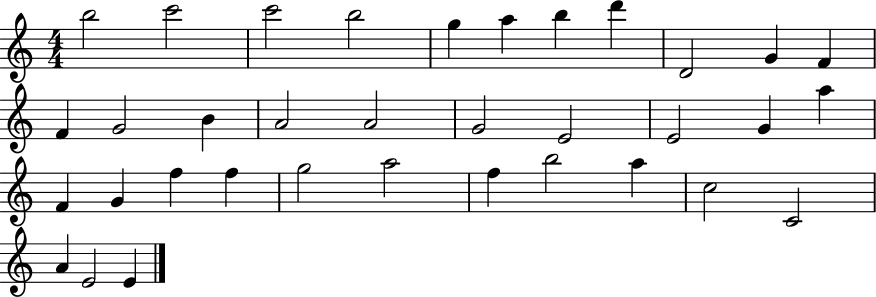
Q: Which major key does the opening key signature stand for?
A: C major